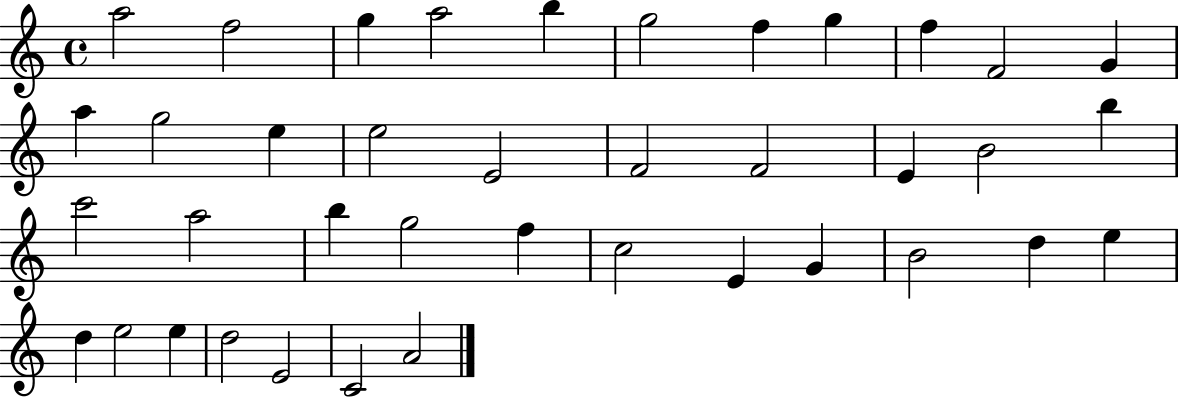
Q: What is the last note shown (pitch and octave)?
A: A4